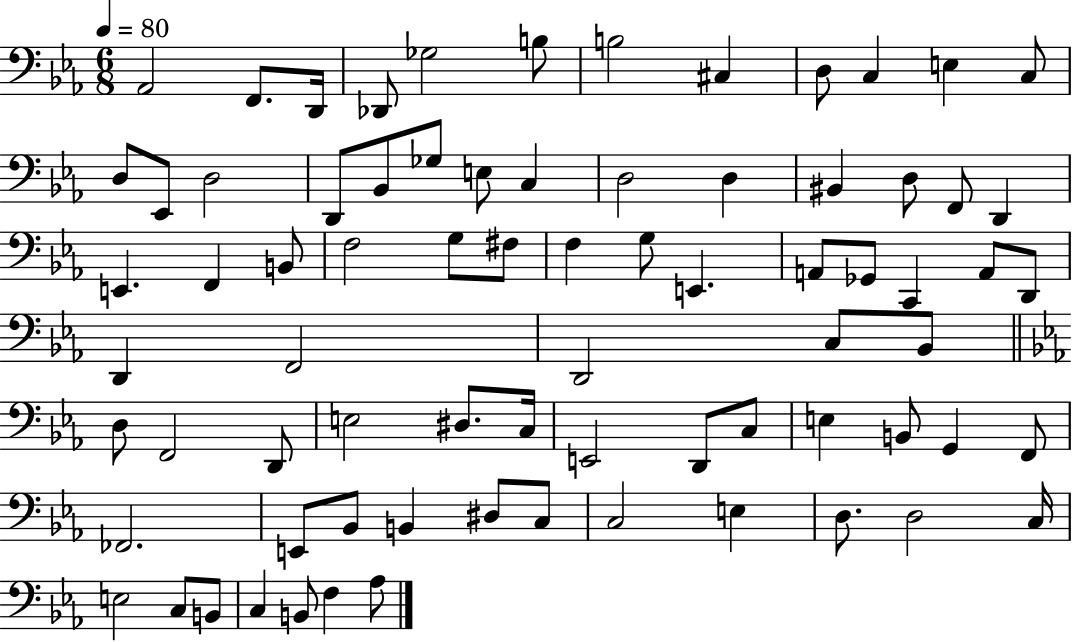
X:1
T:
M:6/8
L:1/8
Q:1/4=80
K:Eb clef=bass
A,,4 F,,3/2 D,,/2 | _D,, _G,4 =B, | =B,4 ^C,2 | D, C,2 =E,2 C, |
D, E,, D,4 | D,, B,, _G, =E, C,2 | D,4 D,2 | ^B,,2 D, F,, D,,2 |
=E,,3 F,,2 =B,, | F,4 G, ^F, | F,2 G, =E,,3 | =A,, _G,, C,,2 =A,, D,, |
D,,2 F,,4 | D,,4 C, B,, ||
K:Cm clef=bass
D, F,,4 D,, | =E,4 ^D,3/2 C,/2 | =E,,4 D,, C, | =E,2 =B,, G,,2 F,, |
_F,,6 | =E,, B,, =B,,2 ^D, C, | C,4 =E,2 | D,3/2 D,4 C,/2 |
=E,4 C, =B,, | C,2 =B,, F,2 A, |]